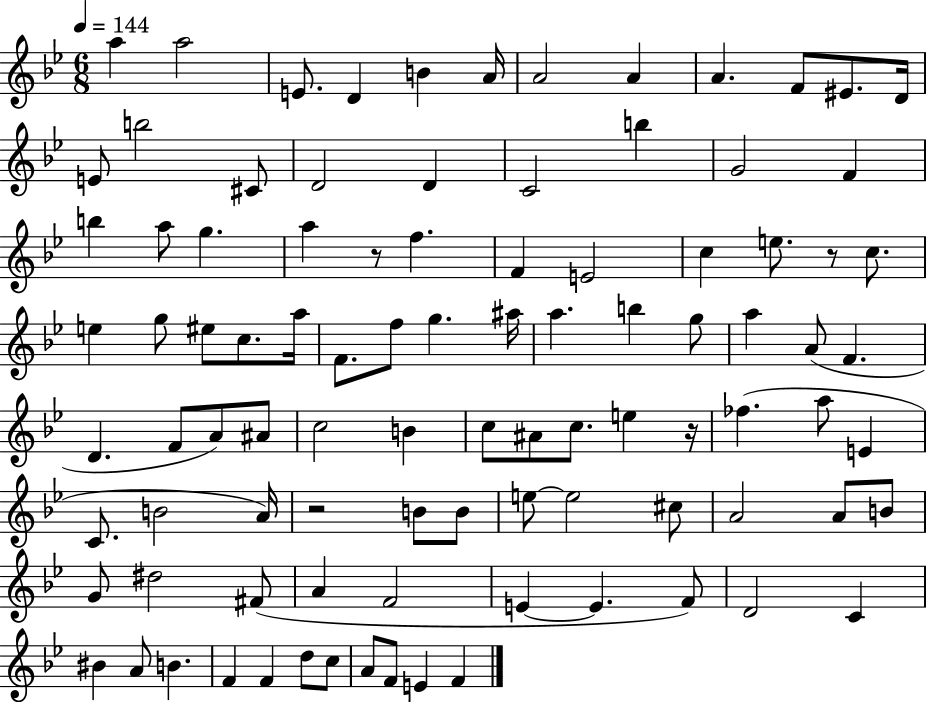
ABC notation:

X:1
T:
M:6/8
L:1/8
Q:1/4=144
K:Bb
a2 a4 | =E3/2 D2 =B2 A/2 | A4 A2 | A3 F ^E3/2 D/2 |
=E =b4 ^C | D4 D2 | C4 =b2 | G4 F2 |
=b2 a g3 | a2 z f3 | F2 =E4 | c2 =e3/2 z c3/2 |
=e2 g ^e c3/2 a/2 | F3/2 f g3 ^a/2 | a3 =b2 g | a2 (A F3 |
D3 F A) ^A | c4 =B2 | c ^A c3/2 =e2 z/2 | (_f3 a =E2 |
C3/2 =B4 A/2) | z4 =B =B | =e- =e4 ^c | A4 A =B |
G ^d4 (^F | A2 F4 | =E2- =E3 F) | D4 C2 |
^B2 A =B3 | F2 F2 d c | A F =E2 F2 |]